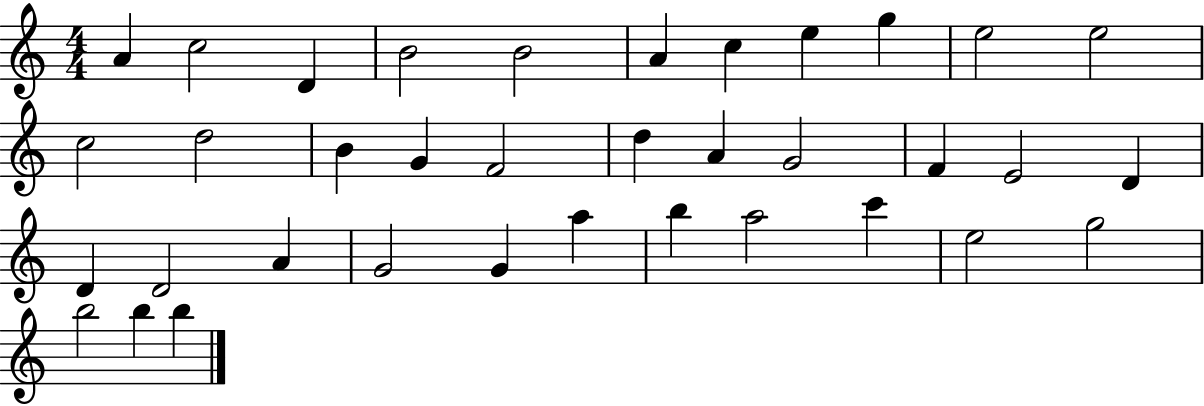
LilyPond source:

{
  \clef treble
  \numericTimeSignature
  \time 4/4
  \key c \major
  a'4 c''2 d'4 | b'2 b'2 | a'4 c''4 e''4 g''4 | e''2 e''2 | \break c''2 d''2 | b'4 g'4 f'2 | d''4 a'4 g'2 | f'4 e'2 d'4 | \break d'4 d'2 a'4 | g'2 g'4 a''4 | b''4 a''2 c'''4 | e''2 g''2 | \break b''2 b''4 b''4 | \bar "|."
}